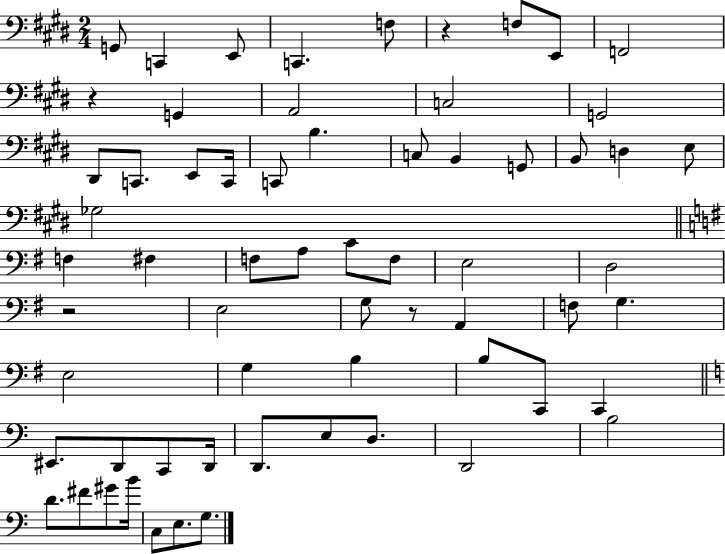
{
  \clef bass
  \numericTimeSignature
  \time 2/4
  \key e \major
  g,8 c,4 e,8 | c,4. f8 | r4 f8 e,8 | f,2 | \break r4 g,4 | a,2 | c2 | g,2 | \break dis,8 c,8. e,8 c,16 | c,8 b4. | c8 b,4 g,8 | b,8 d4 e8 | \break ges2 | \bar "||" \break \key g \major f4 fis4 | f8 a8 c'8 f8 | e2 | d2 | \break r2 | e2 | g8 r8 a,4 | f8 g4. | \break e2 | g4 b4 | b8 c,8 c,4 | \bar "||" \break \key a \minor eis,8. d,8 c,8 d,16 | d,8. e8 d8. | d,2 | b2 | \break d'8. fis'8 gis'8 b'16 | c8 e8. g8. | \bar "|."
}